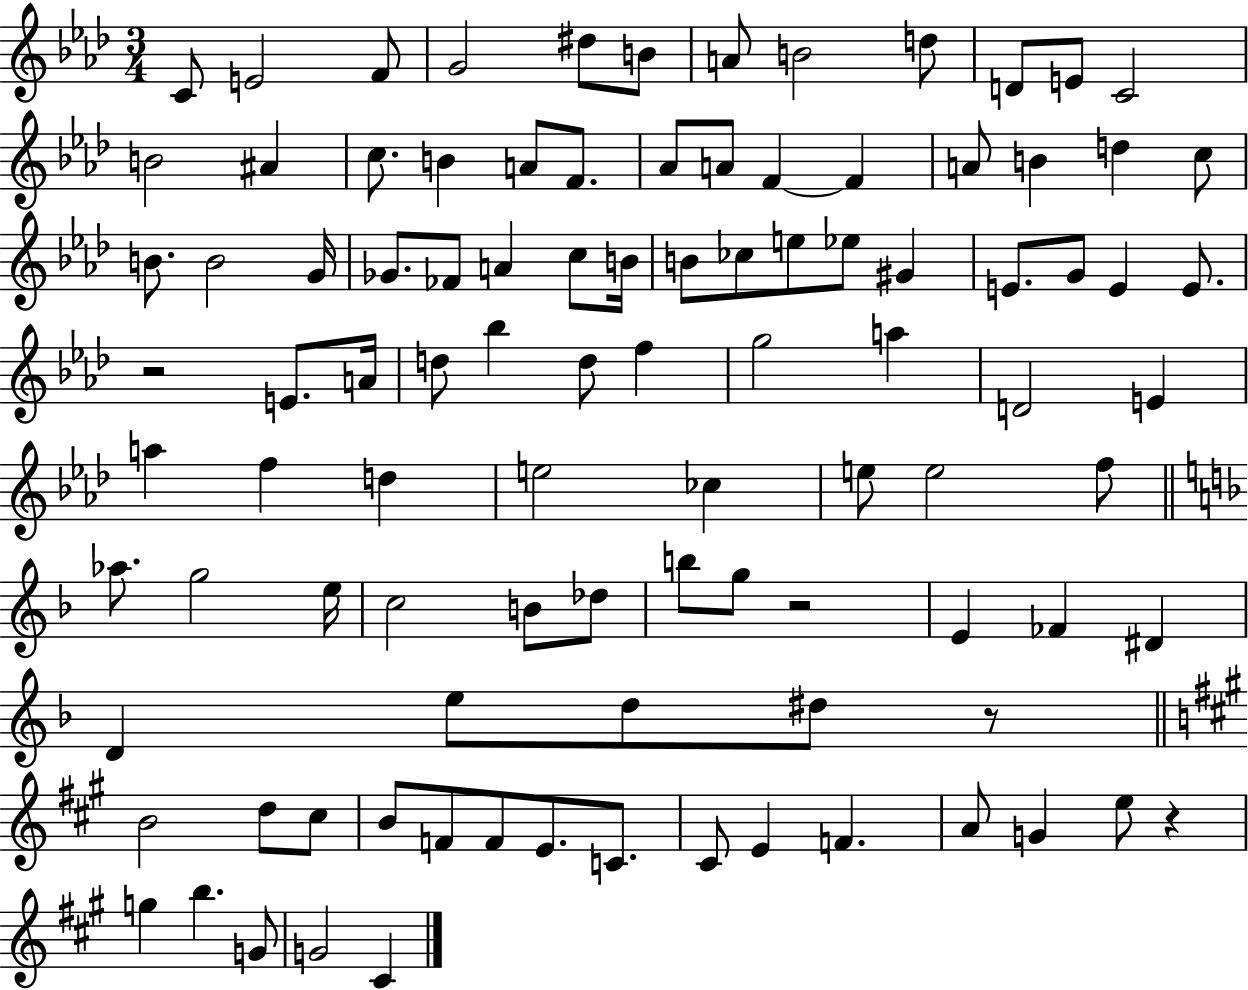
C4/e E4/h F4/e G4/h D#5/e B4/e A4/e B4/h D5/e D4/e E4/e C4/h B4/h A#4/q C5/e. B4/q A4/e F4/e. Ab4/e A4/e F4/q F4/q A4/e B4/q D5/q C5/e B4/e. B4/h G4/s Gb4/e. Fb4/e A4/q C5/e B4/s B4/e Cb5/e E5/e Eb5/e G#4/q E4/e. G4/e E4/q E4/e. R/h E4/e. A4/s D5/e Bb5/q D5/e F5/q G5/h A5/q D4/h E4/q A5/q F5/q D5/q E5/h Cb5/q E5/e E5/h F5/e Ab5/e. G5/h E5/s C5/h B4/e Db5/e B5/e G5/e R/h E4/q Fb4/q D#4/q D4/q E5/e D5/e D#5/e R/e B4/h D5/e C#5/e B4/e F4/e F4/e E4/e. C4/e. C#4/e E4/q F4/q. A4/e G4/q E5/e R/q G5/q B5/q. G4/e G4/h C#4/q